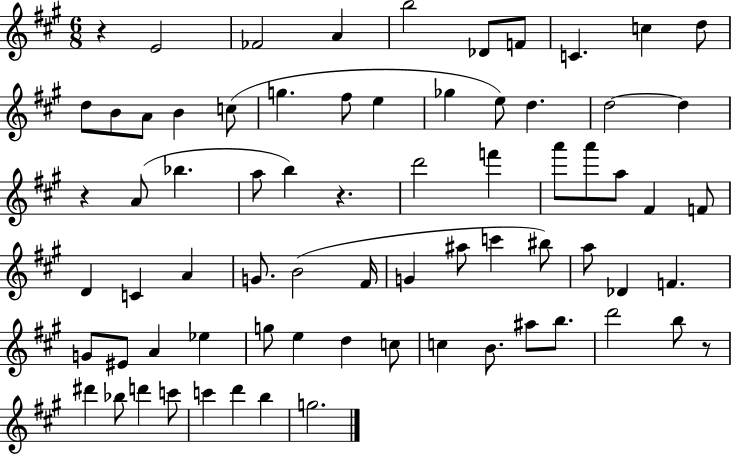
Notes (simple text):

R/q E4/h Fb4/h A4/q B5/h Db4/e F4/e C4/q. C5/q D5/e D5/e B4/e A4/e B4/q C5/e G5/q. F#5/e E5/q Gb5/q E5/e D5/q. D5/h D5/q R/q A4/e Bb5/q. A5/e B5/q R/q. D6/h F6/q A6/e A6/e A5/e F#4/q F4/e D4/q C4/q A4/q G4/e. B4/h F#4/s G4/q A#5/e C6/q B#5/e A5/e Db4/q F4/q. G4/e E#4/e A4/q Eb5/q G5/e E5/q D5/q C5/e C5/q B4/e. A#5/e B5/e. D6/h B5/e R/e D#6/q Bb5/e D6/q C6/e C6/q D6/q B5/q G5/h.